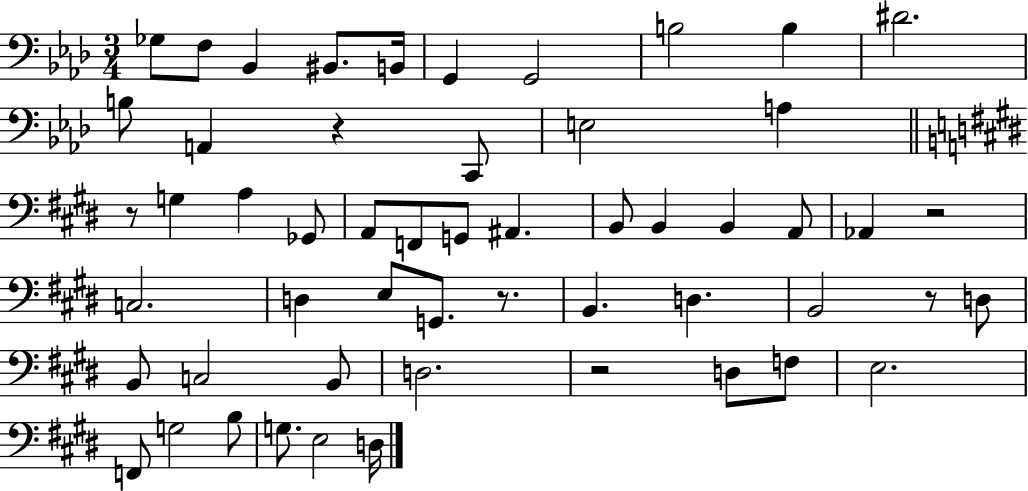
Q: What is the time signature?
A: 3/4